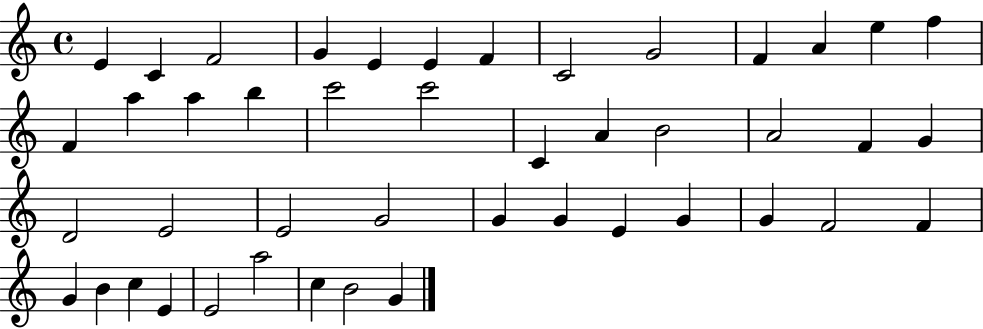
E4/q C4/q F4/h G4/q E4/q E4/q F4/q C4/h G4/h F4/q A4/q E5/q F5/q F4/q A5/q A5/q B5/q C6/h C6/h C4/q A4/q B4/h A4/h F4/q G4/q D4/h E4/h E4/h G4/h G4/q G4/q E4/q G4/q G4/q F4/h F4/q G4/q B4/q C5/q E4/q E4/h A5/h C5/q B4/h G4/q